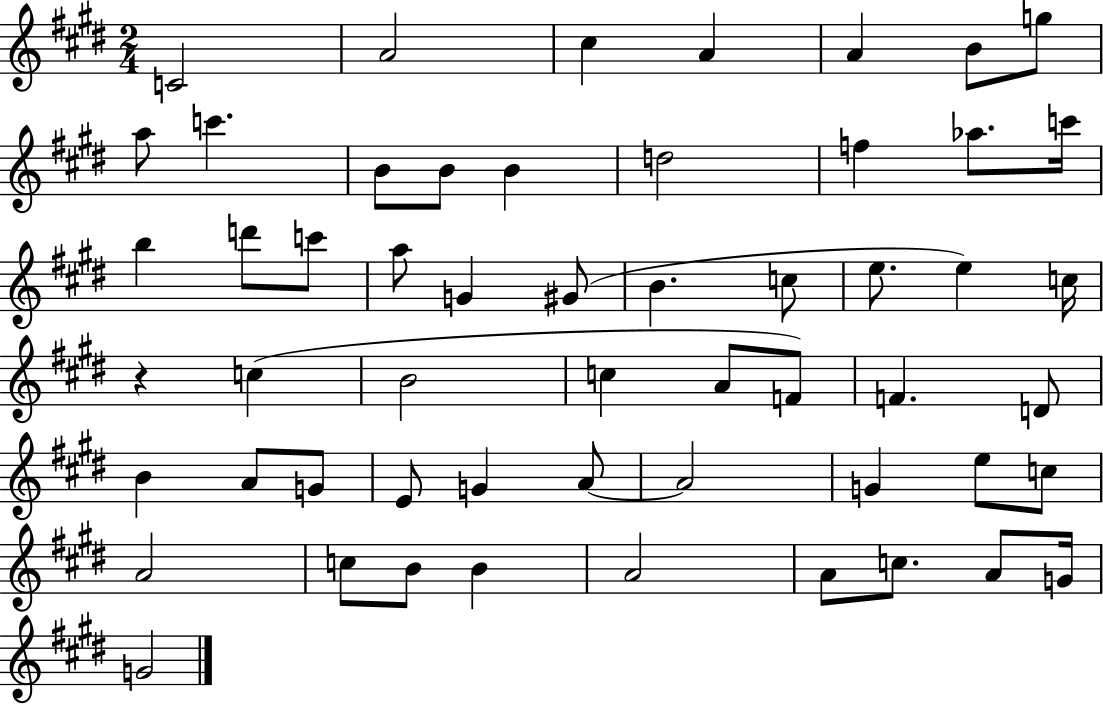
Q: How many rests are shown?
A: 1